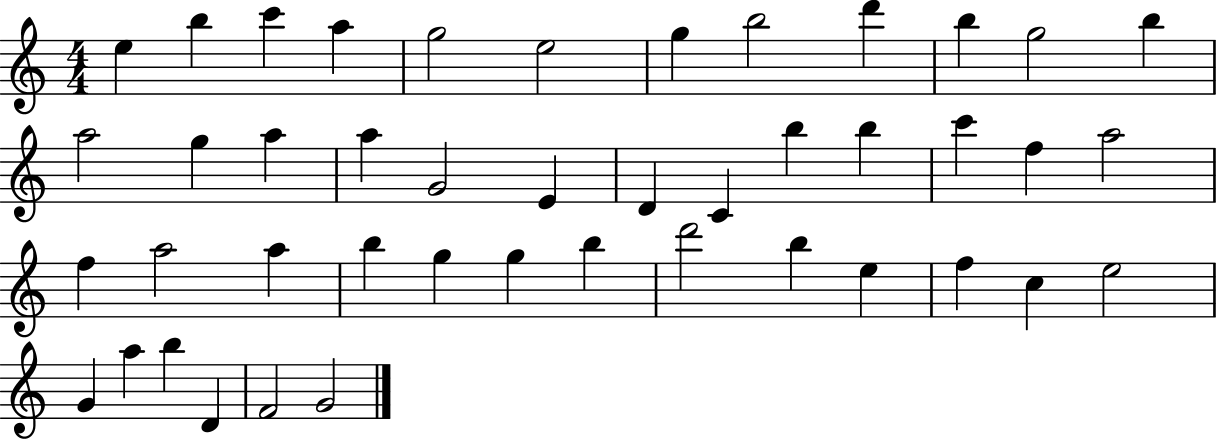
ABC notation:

X:1
T:
M:4/4
L:1/8
K:C
e2 b2 c'2 a2 | g4 e4 | g2 b4 d'2 | b2 g4 b2 |
a4 g2 a2 | a2 G4 E2 | D2 C2 b2 b2 | c'2 f2 a4 |
f2 a4 a2 | b2 g2 g2 b2 | d'4 b2 e2 | f2 c2 e4 |
G2 a2 b2 D2 | F4 G4 |]